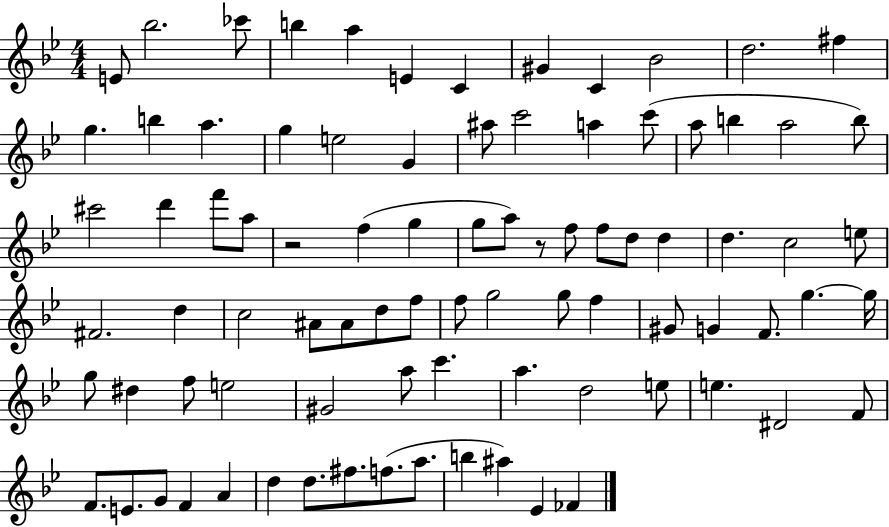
E4/e Bb5/h. Cb6/e B5/q A5/q E4/q C4/q G#4/q C4/q Bb4/h D5/h. F#5/q G5/q. B5/q A5/q. G5/q E5/h G4/q A#5/e C6/h A5/q C6/e A5/e B5/q A5/h B5/e C#6/h D6/q F6/e A5/e R/h F5/q G5/q G5/e A5/e R/e F5/e F5/e D5/e D5/q D5/q. C5/h E5/e F#4/h. D5/q C5/h A#4/e A#4/e D5/e F5/e F5/e G5/h G5/e F5/q G#4/e G4/q F4/e. G5/q. G5/s G5/e D#5/q F5/e E5/h G#4/h A5/e C6/q. A5/q. D5/h E5/e E5/q. D#4/h F4/e F4/e. E4/e. G4/e F4/q A4/q D5/q D5/e. F#5/e. F5/e. A5/e. B5/q A#5/q Eb4/q Fb4/q